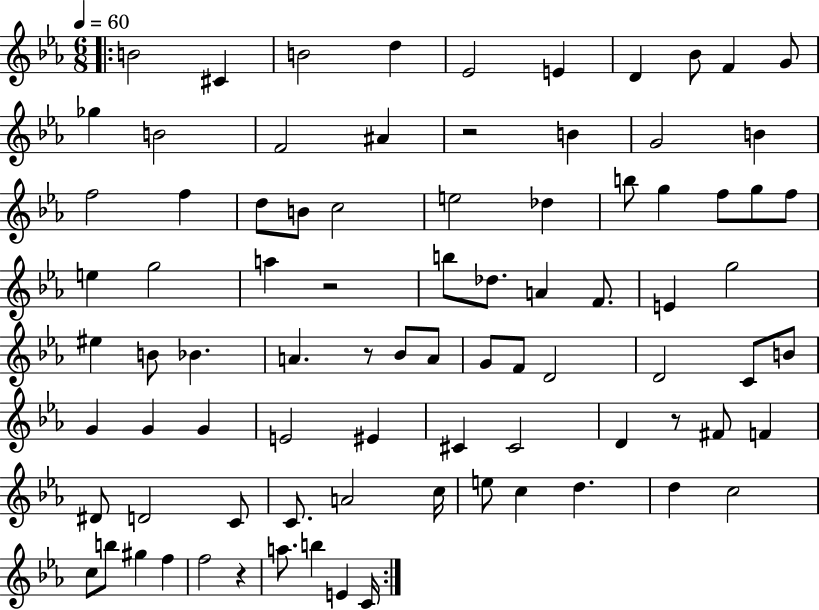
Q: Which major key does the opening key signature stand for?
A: Eb major